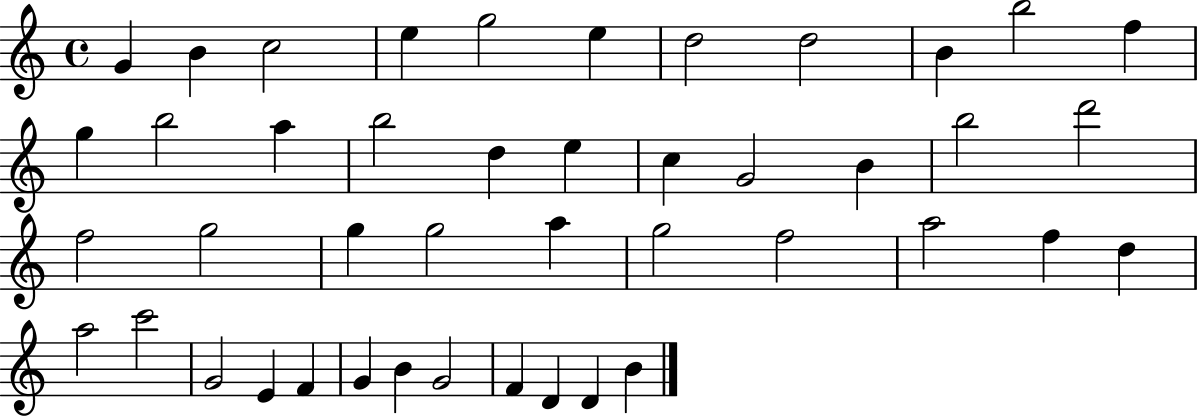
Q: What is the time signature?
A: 4/4